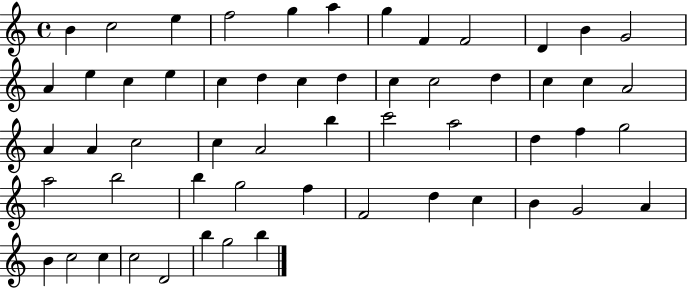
{
  \clef treble
  \time 4/4
  \defaultTimeSignature
  \key c \major
  b'4 c''2 e''4 | f''2 g''4 a''4 | g''4 f'4 f'2 | d'4 b'4 g'2 | \break a'4 e''4 c''4 e''4 | c''4 d''4 c''4 d''4 | c''4 c''2 d''4 | c''4 c''4 a'2 | \break a'4 a'4 c''2 | c''4 a'2 b''4 | c'''2 a''2 | d''4 f''4 g''2 | \break a''2 b''2 | b''4 g''2 f''4 | f'2 d''4 c''4 | b'4 g'2 a'4 | \break b'4 c''2 c''4 | c''2 d'2 | b''4 g''2 b''4 | \bar "|."
}